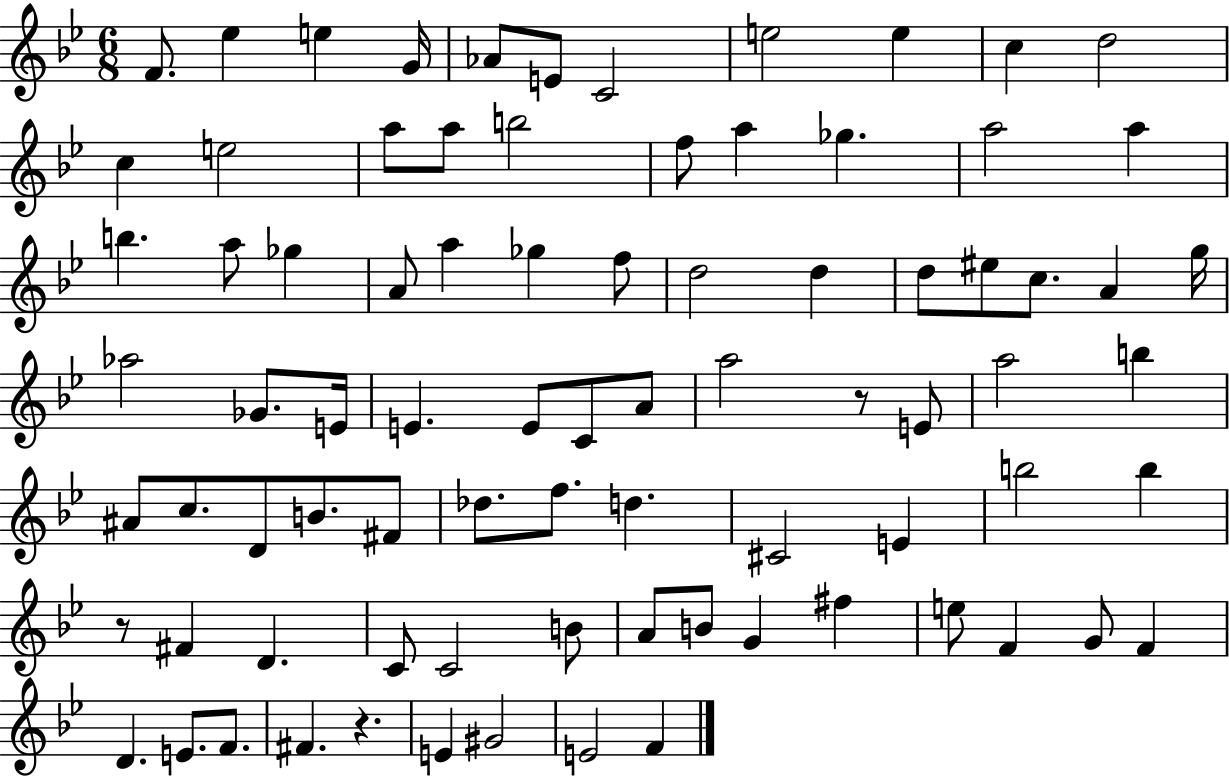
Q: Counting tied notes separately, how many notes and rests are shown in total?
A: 82